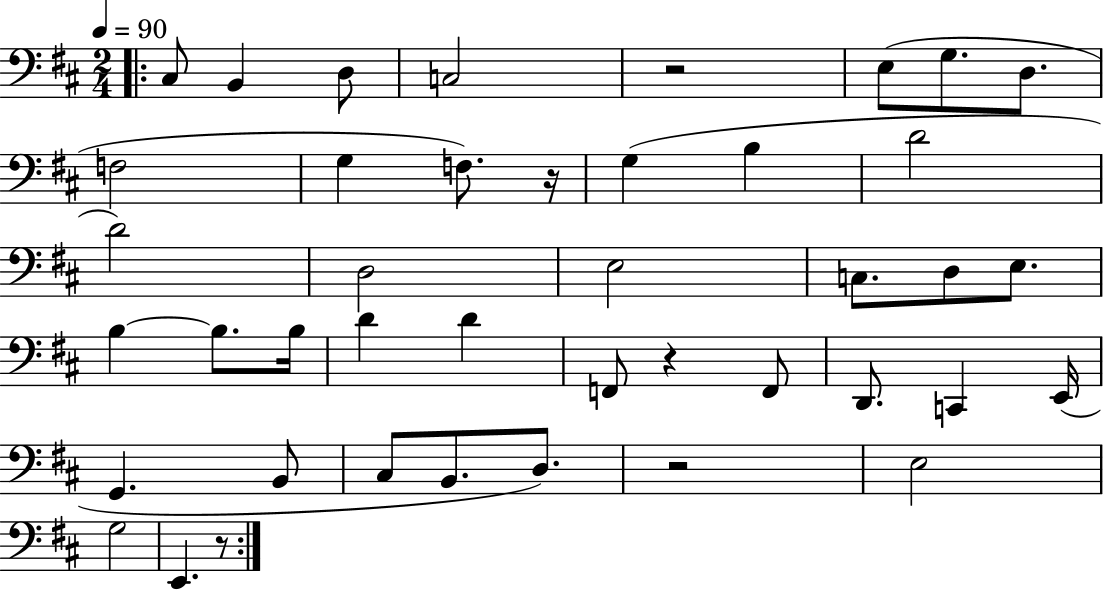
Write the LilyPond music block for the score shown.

{
  \clef bass
  \numericTimeSignature
  \time 2/4
  \key d \major
  \tempo 4 = 90
  \repeat volta 2 { \bar ".|:" cis8 b,4 d8 | c2 | r2 | e8( g8. d8. | \break f2 | g4 f8.) r16 | g4( b4 | d'2 | \break d'2) | d2 | e2 | c8. d8 e8. | \break b4~ b8. b16 | d'4 d'4 | f,8 r4 f,8 | d,8. c,4 e,16( | \break g,4. b,8 | cis8 b,8. d8.) | r2 | e2 | \break g2 | e,4. r8 | }
}